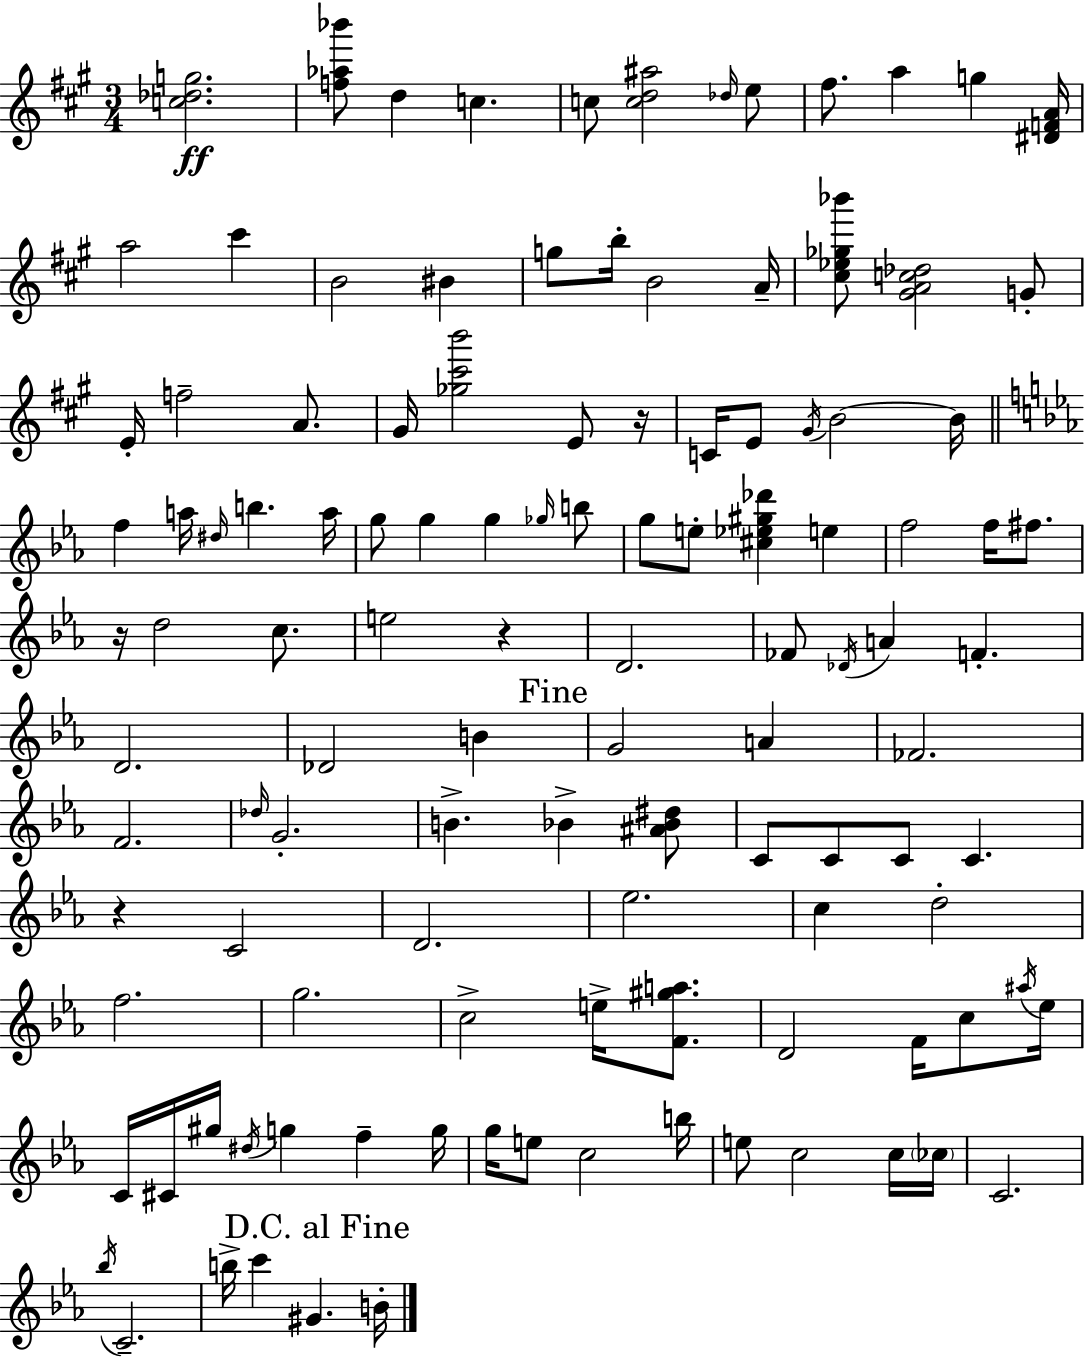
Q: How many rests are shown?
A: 4